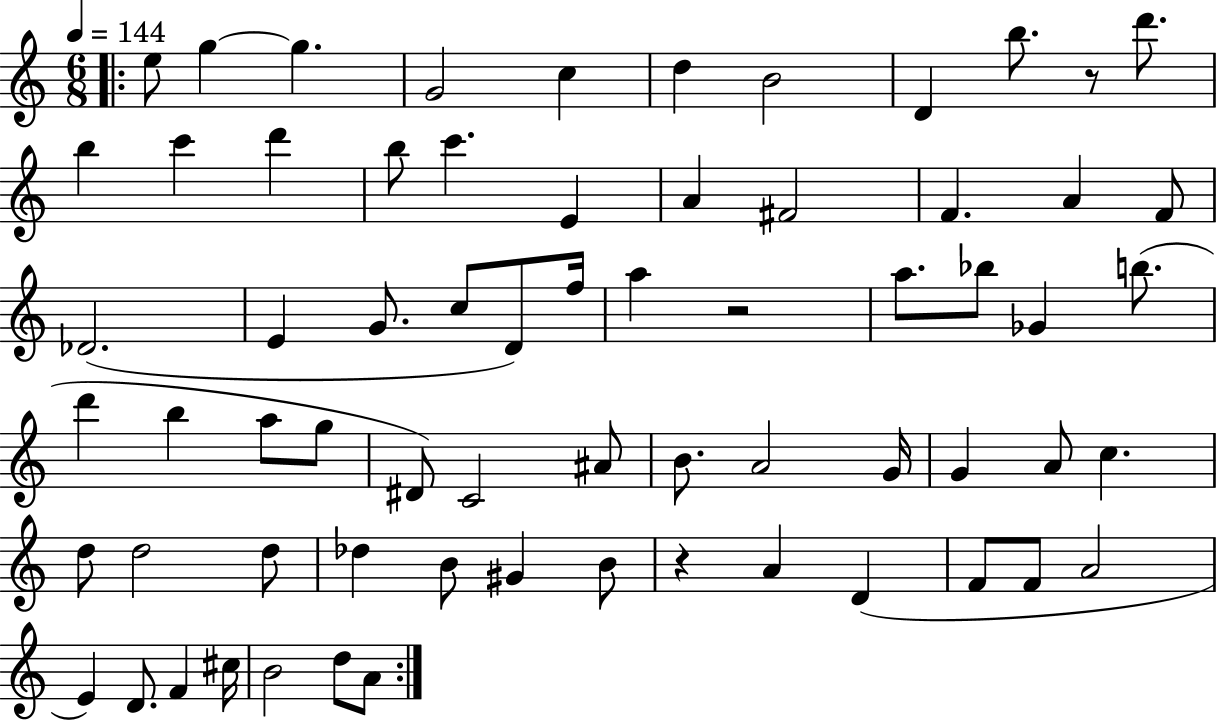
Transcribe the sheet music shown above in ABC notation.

X:1
T:
M:6/8
L:1/8
Q:1/4=144
K:C
|: e g2- g3 | G4 c2 | d2 B4 | D2 b3/2 z d'3/2 |
b2 c'2 d'2 | b c'3 E2 | A2 ^F4 | F3 A2 F |
(_D6 | E2 G3/2 c D) f/2 | a2 z4 | a3/2 _b _G2 (=b3/2 |
d'2 b2 a g | ^D) C4 ^A | B3/2 A4 G/2 | G2 A c3 |
d d4 d | _d2 B ^G2 B | z2 A2 (D2 | F F A4 |
E2) D3/2 F2 ^c/2 | B4 d A :|